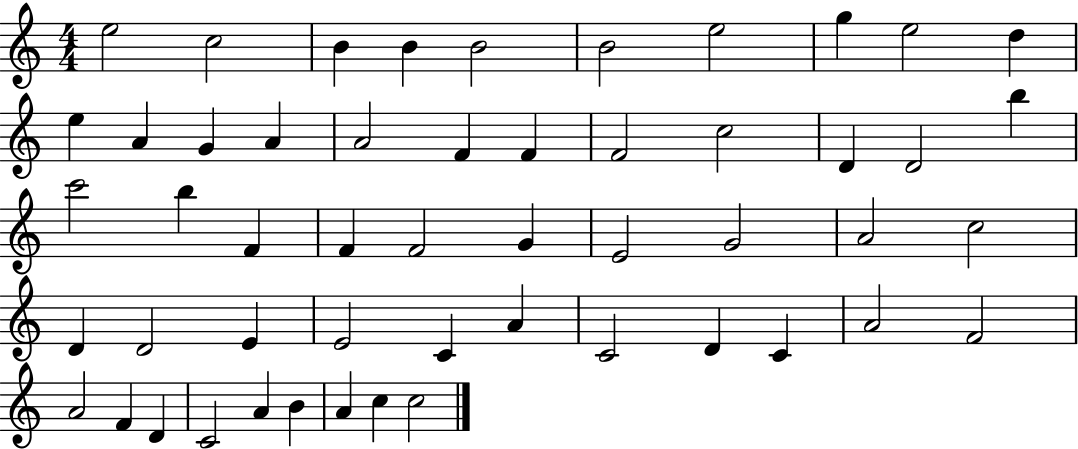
{
  \clef treble
  \numericTimeSignature
  \time 4/4
  \key c \major
  e''2 c''2 | b'4 b'4 b'2 | b'2 e''2 | g''4 e''2 d''4 | \break e''4 a'4 g'4 a'4 | a'2 f'4 f'4 | f'2 c''2 | d'4 d'2 b''4 | \break c'''2 b''4 f'4 | f'4 f'2 g'4 | e'2 g'2 | a'2 c''2 | \break d'4 d'2 e'4 | e'2 c'4 a'4 | c'2 d'4 c'4 | a'2 f'2 | \break a'2 f'4 d'4 | c'2 a'4 b'4 | a'4 c''4 c''2 | \bar "|."
}